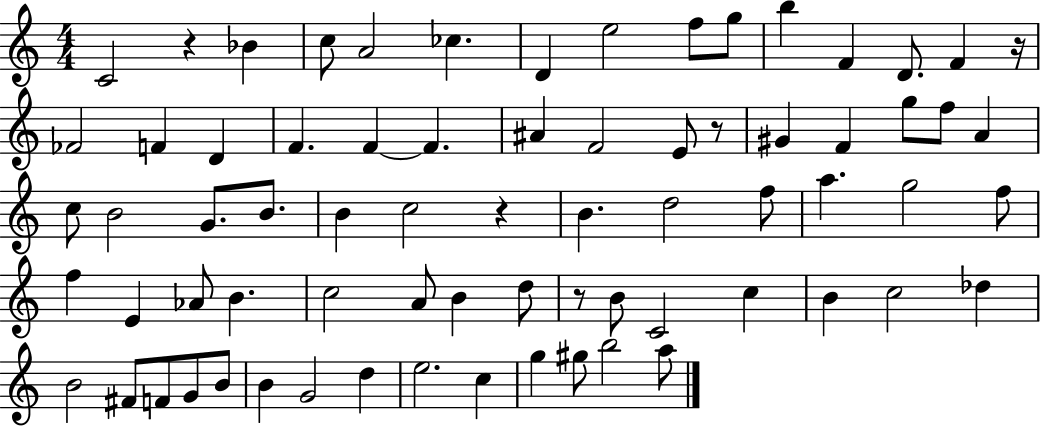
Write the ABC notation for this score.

X:1
T:
M:4/4
L:1/8
K:C
C4 z2 _B2 | c A4 _c3 | D2 e4 f g | b2 F2 D3/2 F2 z/2 |
_F4 =F2 D2 | F3 F2- F3 | ^A2 F4 E z | ^G2 F2 =g f A2 |
c B4 G3/2 B3/2 | B2 c4 z2 | B3 d4 f | a3 g4 f |
f2 E2 _A B3 | c4 A B2 d | z B C4 c2 | B2 c4 _d2 |
B4 ^F =F G B | B2 G4 d2 | e6 c2 | g2 ^g b4 a |]